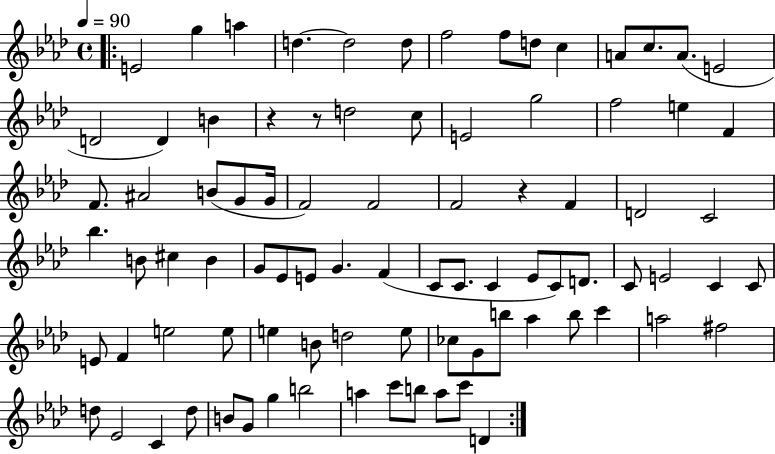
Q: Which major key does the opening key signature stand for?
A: Ab major